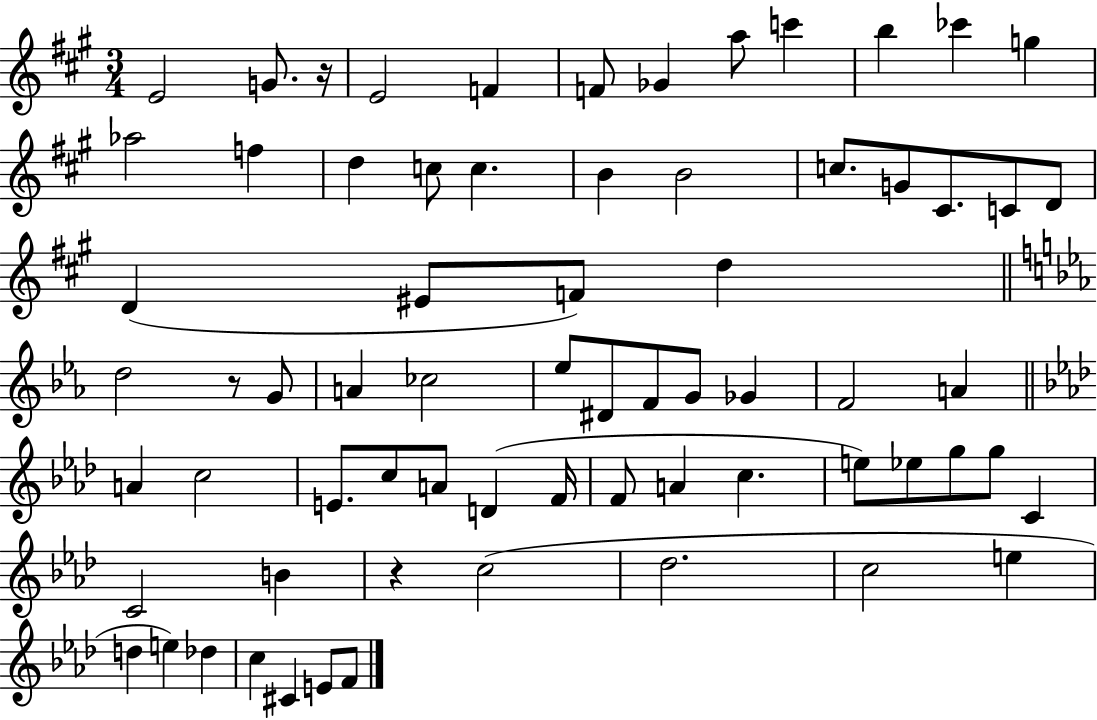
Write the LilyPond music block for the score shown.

{
  \clef treble
  \numericTimeSignature
  \time 3/4
  \key a \major
  e'2 g'8. r16 | e'2 f'4 | f'8 ges'4 a''8 c'''4 | b''4 ces'''4 g''4 | \break aes''2 f''4 | d''4 c''8 c''4. | b'4 b'2 | c''8. g'8 cis'8. c'8 d'8 | \break d'4( eis'8 f'8) d''4 | \bar "||" \break \key ees \major d''2 r8 g'8 | a'4 ces''2 | ees''8 dis'8 f'8 g'8 ges'4 | f'2 a'4 | \break \bar "||" \break \key aes \major a'4 c''2 | e'8. c''8 a'8 d'4( f'16 | f'8 a'4 c''4. | e''8) ees''8 g''8 g''8 c'4 | \break c'2 b'4 | r4 c''2( | des''2. | c''2 e''4 | \break d''4 e''4) des''4 | c''4 cis'4 e'8 f'8 | \bar "|."
}